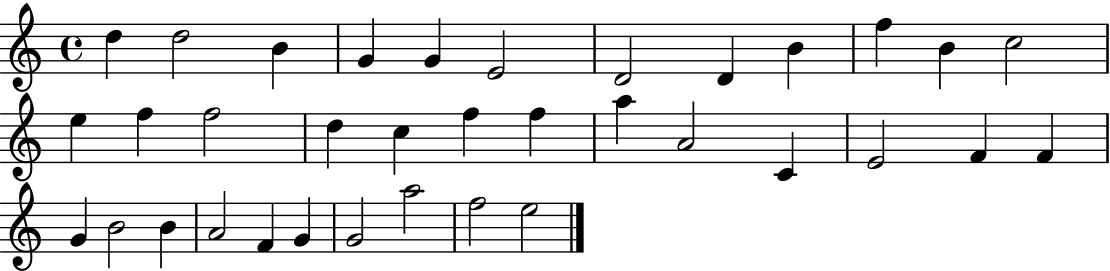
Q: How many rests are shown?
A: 0